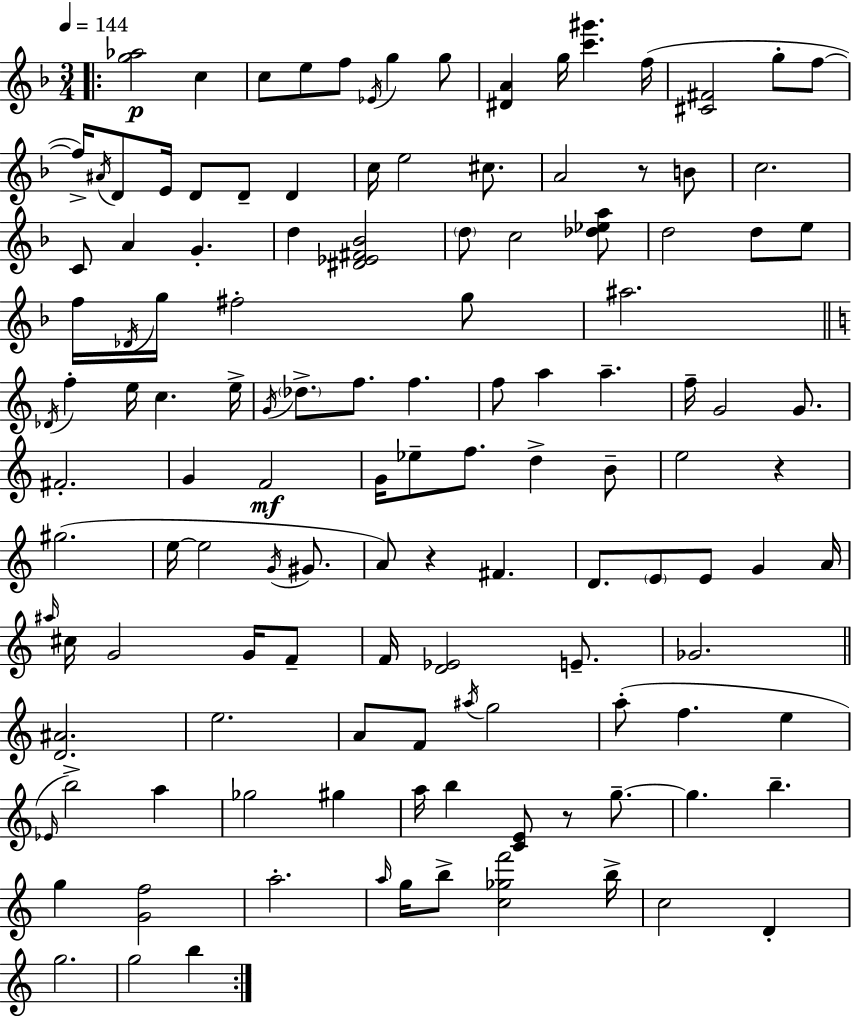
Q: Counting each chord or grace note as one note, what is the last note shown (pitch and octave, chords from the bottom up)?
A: B5